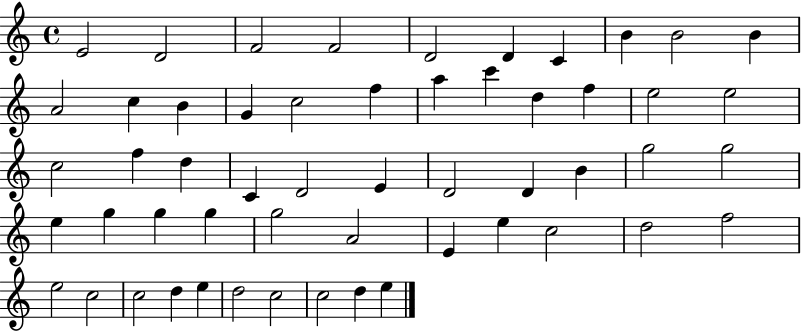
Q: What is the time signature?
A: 4/4